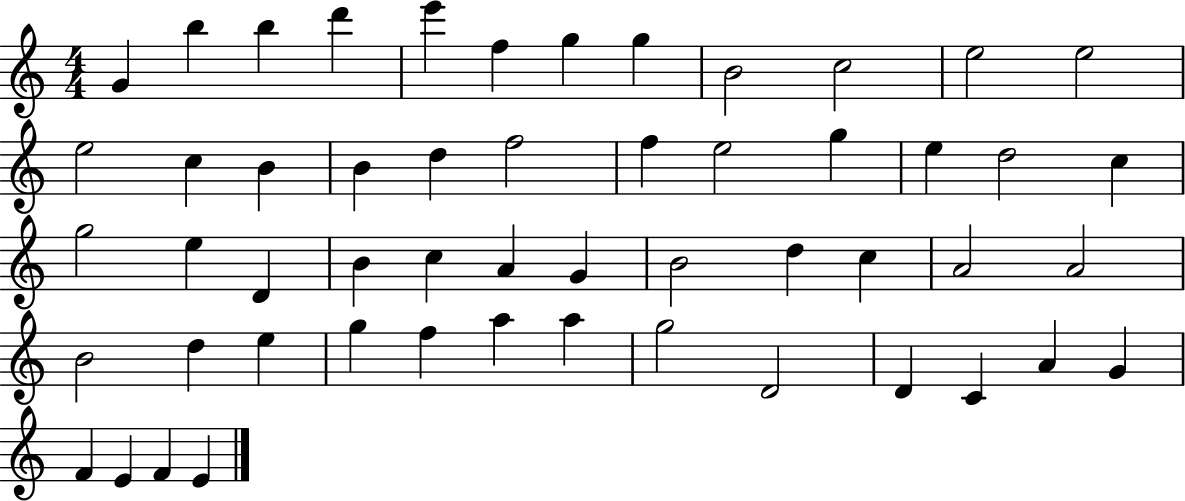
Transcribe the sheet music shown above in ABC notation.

X:1
T:
M:4/4
L:1/8
K:C
G2 b2 b2 d'2 | e'2 f2 g2 g2 | B4 c4 | e4 e4 |
e4 c2 B2 | B2 d2 f4 | f2 e4 g2 | e2 d4 c2 |
g4 e2 D2 | B2 c2 A2 G2 | B4 d2 c2 | A4 A4 |
B4 d2 e2 | g2 f2 a2 a2 | g4 D4 | D2 C2 A2 G2 |
F2 E2 F2 E2 |]